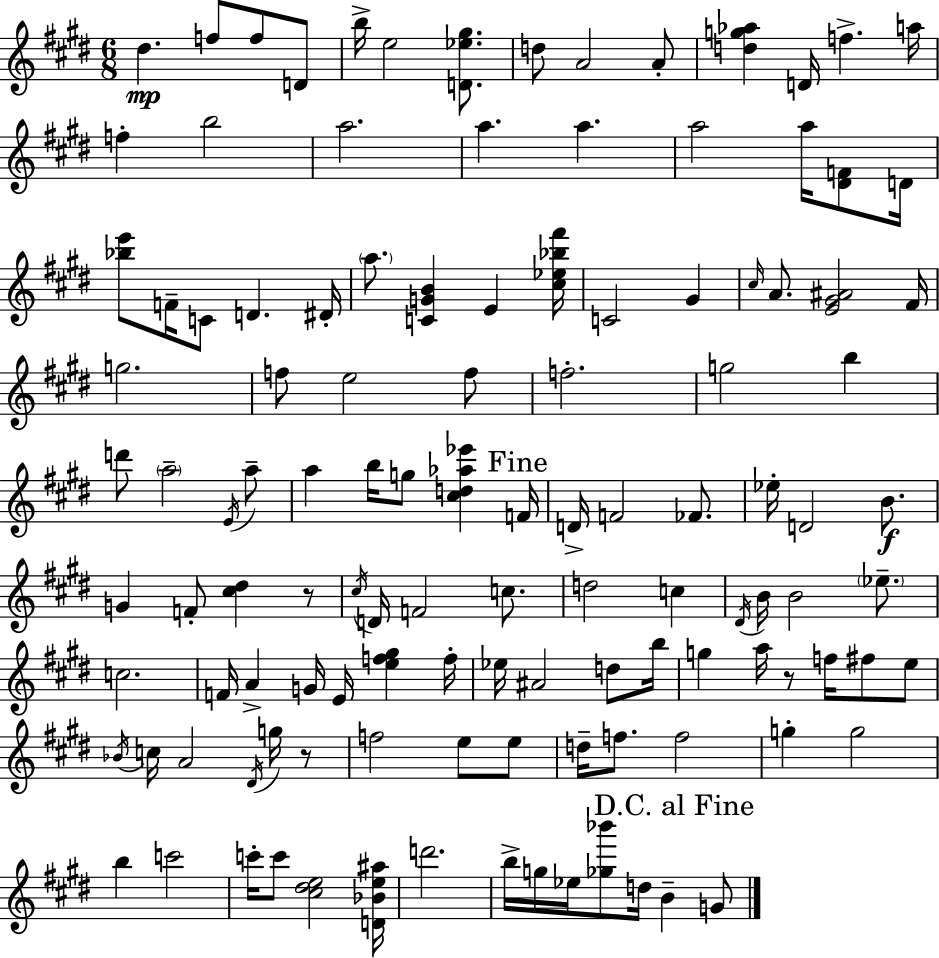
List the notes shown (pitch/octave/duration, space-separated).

D#5/q. F5/e F5/e D4/e B5/s E5/h [D4,Eb5,G#5]/e. D5/e A4/h A4/e [D5,G5,Ab5]/q D4/s F5/q. A5/s F5/q B5/h A5/h. A5/q. A5/q. A5/h A5/s [D#4,F4]/e D4/s [Bb5,E6]/e F4/s C4/e D4/q. D#4/s A5/e. [C4,G4,B4]/q E4/q [C#5,Eb5,Bb5,F#6]/s C4/h G#4/q {C#5/s} A4/e. [E4,G#4,A#4]/h F#4/s G5/h. F5/e E5/h F5/e F5/h. G5/h B5/q D6/e A5/h {E4/s} A5/e A5/q B5/s G5/e [C#5,D5,Ab5,Eb6]/q F4/s D4/s F4/h Fb4/e. Eb5/s D4/h B4/e. G4/q F4/e [C#5,D#5]/q R/e {C#5/s} D4/s F4/h C5/e. D5/h C5/q {D#4/s} B4/s B4/h Eb5/e. C5/h. F4/s A4/q G4/s E4/s [E5,F5,G#5]/q F5/s Eb5/s A#4/h D5/e B5/s G5/q A5/s R/e F5/s F#5/e E5/e {Bb4/s} C5/s A4/h {D#4/s} G5/s R/e F5/h E5/e E5/e D5/s F5/e. F5/h G5/q G5/h B5/q C6/h C6/s C6/e [C#5,D#5,E5]/h [D4,Bb4,E5,A#5]/s D6/h. B5/s G5/s Eb5/s [Gb5,Bb6]/e D5/s B4/q G4/e